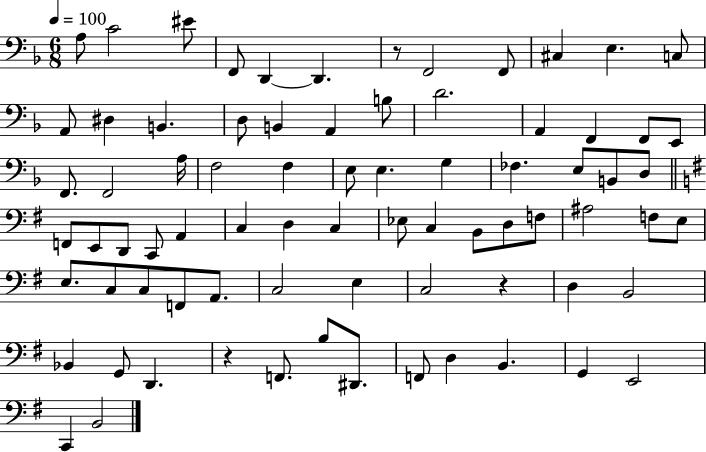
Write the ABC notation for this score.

X:1
T:
M:6/8
L:1/8
Q:1/4=100
K:F clef=bass
A, C4 ^E | F,, D,,2- D,,3 | z F,,4 F,, | ^C,2 E,3 =C, |
A,, ^D,2 =B,,3 | D, =B,,2 A,,2 =B, | D6 | A,,2 F,,2 F,, E,, |
F,,3/2 F,,4 A,/2 | F,4 F,2 | E, E,3 G,2 | _F,3 E, =B,, D, ||
K:Em clef=bass
=F,, E,, D,, C,, A,,2 | C,2 D,2 C,2 | _E, C,2 B,, D, =F, | ^A,4 =F, E, |
E,3/2 C, C, =F,, A,,3/2 | C,4 E,2 | C,4 z2 | D,2 B,,4 |
_B,,2 G,, D,,3 | z2 =F,,3/2 B, ^D,,3/2 | =F,, D,2 B,,3 | G,,2 E,,4 |
C,,2 B,,4 |]